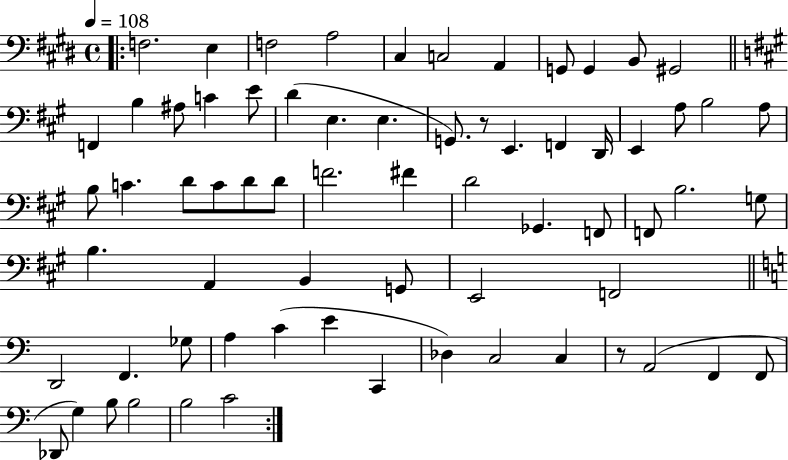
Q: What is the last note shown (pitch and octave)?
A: C4